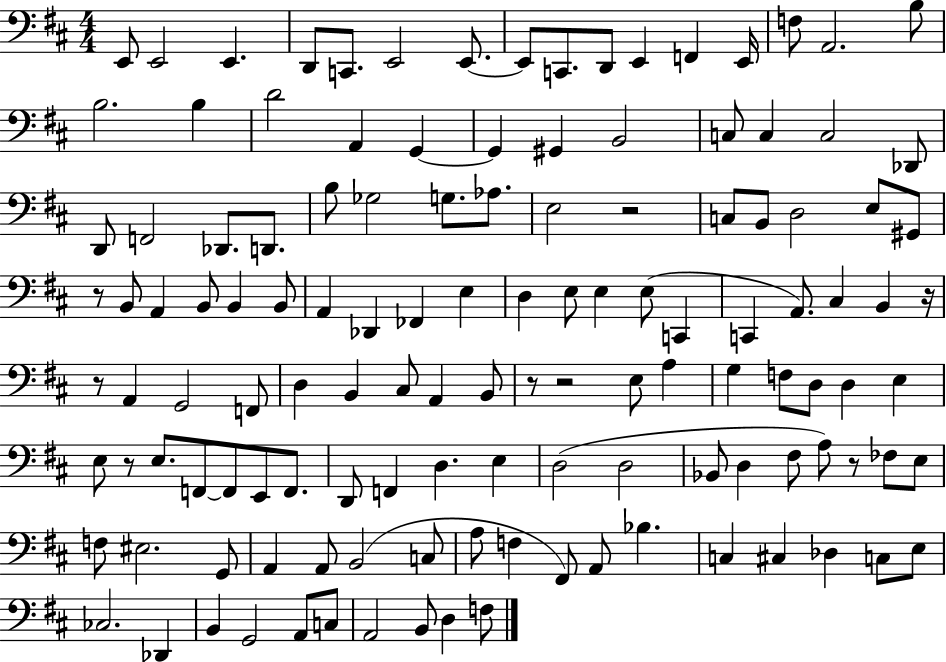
X:1
T:
M:4/4
L:1/8
K:D clef=bass
E,, E,,4 E,,3 | D,, =C,,3/2 E,,4 E,,3/2- | E,, =C,,3/2 D,, E,,2 =F,,2 E,,/2 | =F, A,,6 B, |
B,6 B,2 | D4 A,,2 G,,2- | G,,2 ^G,,2 B,,4 | =C, =C,2 =C,4 _D,, |
D,, =F,,4 _D,,3/2 =D,,3/2 | B, _G,4 =G,3/2 _A,3/2 | E,4 z4 | =C, B,, D,4 E, ^G,, |
z B,, A,,2 B,, B,,2 B,, | A,,2 _D,,2 _F,,2 E,2 | D,2 E, E,2 (E, =C,,2 | =C,,2 A,,3/2) ^C,2 B,,2 z/2 |
z A,,2 G,,4 =F,, | D,2 B,,2 C, A,,2 B,, | z z4 E, A,2 | G,2 =F, D, D,2 E,2 |
E, z E,3/2 =F,,- =F,, E,, =F,,3/2 | D,, =F,,2 D,3 E,2 | (D,4 D,4 | _B,, D,2 F, A,) z _F, E, |
=F, ^E,6 G,, | A,,2 A,, (B,,4 =C, | A, =F,2 ^F,,) A,, _B,3 | =C,2 ^C,2 _D,2 =C, E, |
_C,6 _D,,2 | B,,2 G,,4 A,, =C, | A,,4 B,, D,2 =F, |]